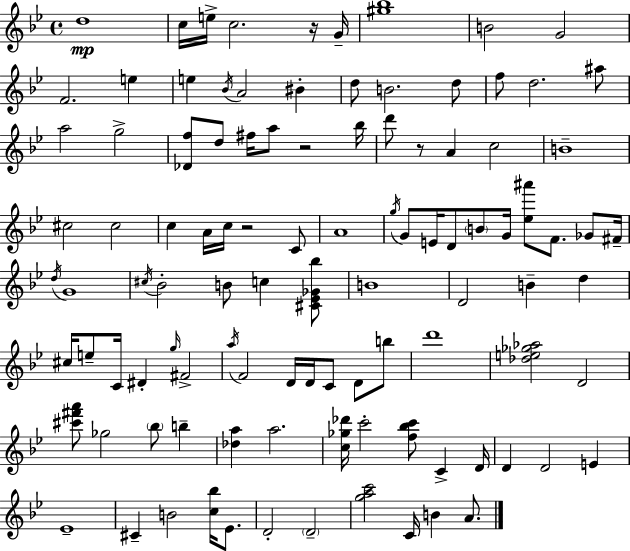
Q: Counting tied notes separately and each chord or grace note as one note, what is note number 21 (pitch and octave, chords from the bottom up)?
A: A5